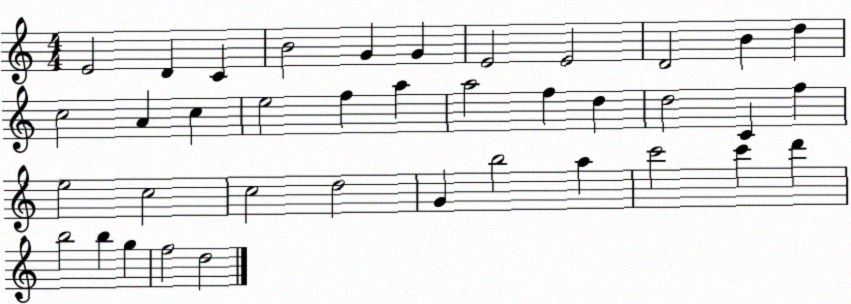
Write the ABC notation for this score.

X:1
T:
M:4/4
L:1/8
K:C
E4 D2 C2 | B4 G2 G2 | E4 E4 | D4 B2 d2 |
c4 A2 c2 | e4 f2 a2 | a4 f2 d2 | d4 C2 f2 |
e4 c4 | c4 d4 | G2 b4 a2 | c'4 c'2 d'2 |
b4 b2 g2 | f4 d4 |]